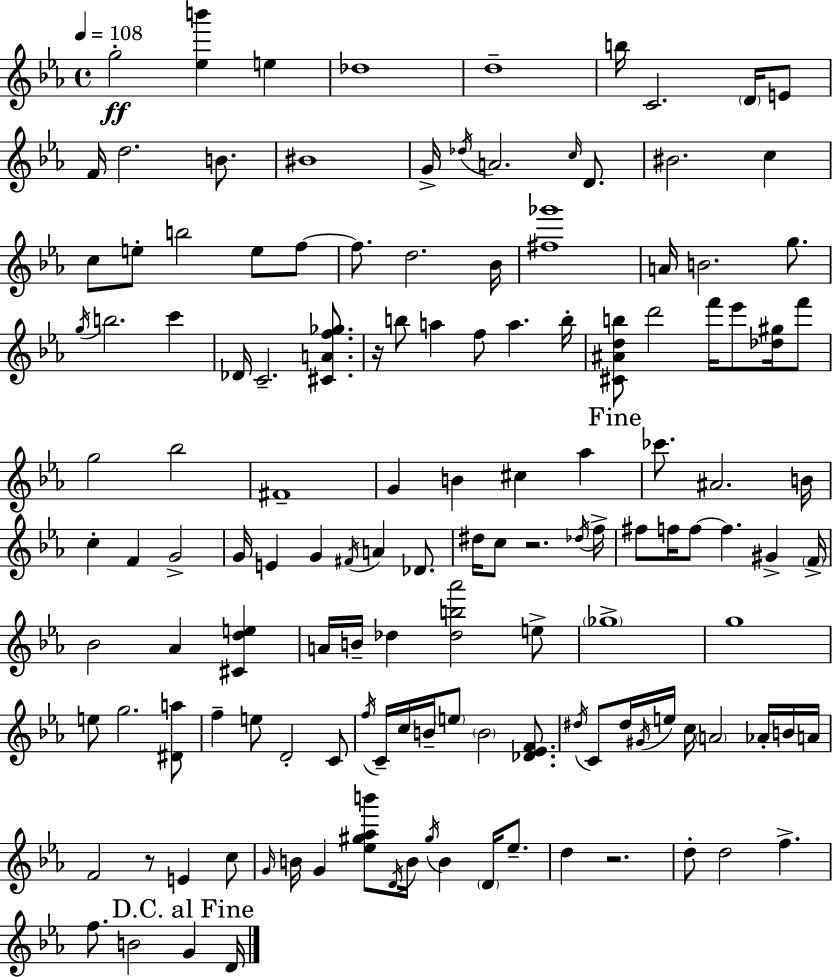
X:1
T:
M:C
L:1/8
Q:1/4=108
K:Cm
!ff!.g4 [e=b']2 =e2 | _d8 | !tenuto!d8 | =b/2 C6 D/2 =E |
F/2 d6 =B3/2 | ^B8 | !accent!G/2 {/_d/2} =A6 {c/2} =D3/2 | ^B6 c2 |
c .=e =b4 =e f- | f3/2 d6 B/2 | [^f_g']8 | =A/2 =B6 g3/2 |
{/g/2} =b6 c'2 | _D/2 !tenuto!C6 [^C=Af_g]3/2 | z/2 =b =a2 f =a3 .=b/2 | [^C^Ad=b] d'4 f'/2 e' [_d^g]/2 f' |
g4 b4 | !tenuto!^F8 | G2 =B2 ^c2 a2 "^Fine"| _c'3/2 ^A6 =B/2 |
.c2 F2 !accent!G4 | G/2 =E2 G2 {/^F/2} =A2 _D3/2 | ^d/2 c z6 {/_d/2} !accent!f/2 | ^f =f/2 =f- =f3 !accent!^G2 !accent!=F/2 |
B4 A2 [^Cd=e]2 | =A/2 !tenuto!=B/2 _d2 [_d=b_a']4 !accent!=e | !accent!_g8 | g8 |
=e g6 [^D=a] | !tenuto!f2 =e .D4 C | {/f/2} !tenuto!C/2 c/2 !tenuto!=B/2 =e =B4 [_D_EF]3/2 | {/^d/2} C ^d/2 {/^G/2} =e/2 c/2 =A4 ._A/2 =B/2 =A/2 |
F4 z =E2 c | {G/2} =B/2 G2 [e^ga=b'] {/D/2} =B/2 {/^g/2} =B2 D/2 !tenuto!e3/2 | d2 z6 | .d d4 !accent!f3 |
f3/2 =B4 G2 D/2 "^D.C. al Fine"|]